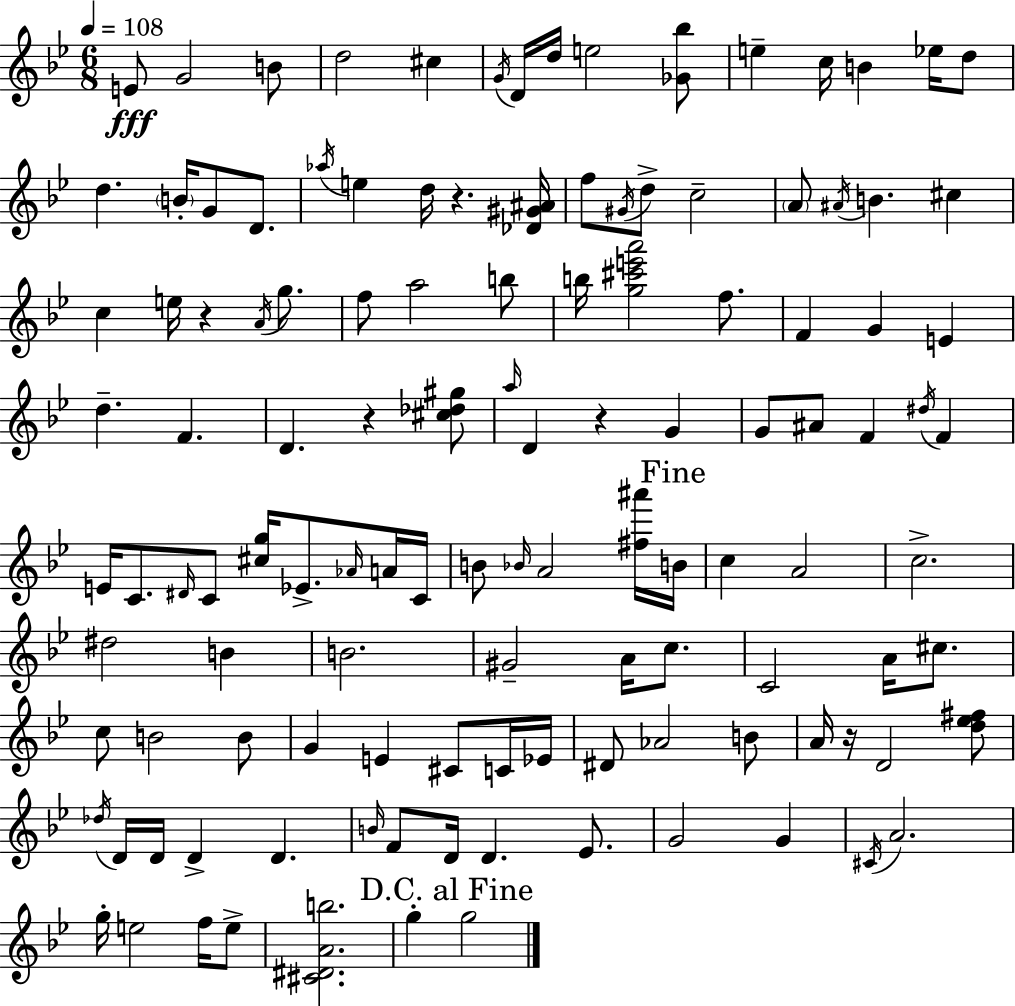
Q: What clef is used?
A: treble